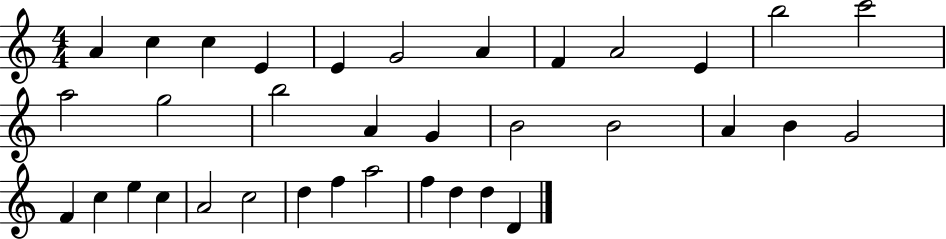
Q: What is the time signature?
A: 4/4